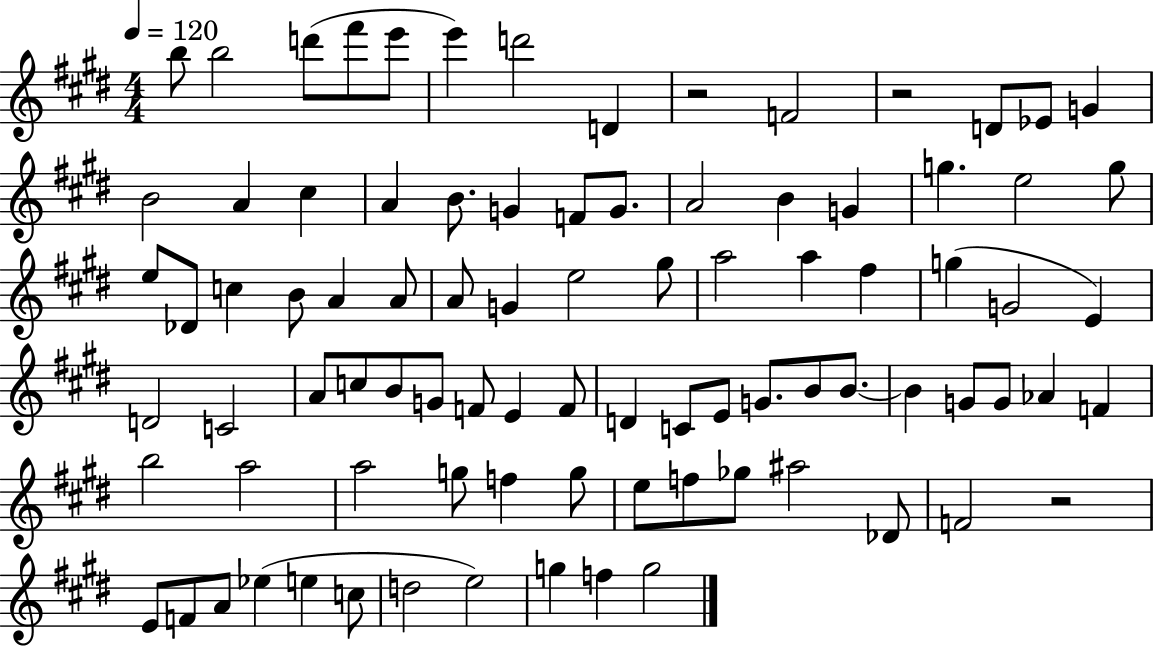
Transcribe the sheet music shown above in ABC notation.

X:1
T:
M:4/4
L:1/8
Q:1/4=120
K:E
b b4 (=d' f' e' | e'2) =d'4 =D2 | z4 =F4 | z4 =D _E =G2 |
B4 A2 c2 | A2 B3/2 =G2 =F =G3/2 | A4 B2 =G2 | =g3 e4 =g |
e _D =c2 B A2 A | A =G2 e4 ^g | a4 a2 f2 | (=g2 =G4 E2) |
=D4 =C4 | A =c B =G =F E2 =F | =D2 =C E =G3/2 B B3/2- | B2 =G =G _A2 =F2 |
b4 a4 | a4 =g =f2 =g | e =f _g ^a4 _D | =F4 z4 |
E =F A (_e2 =e2 =c | =d4 e4) | =g2 =f2 =g4 |]